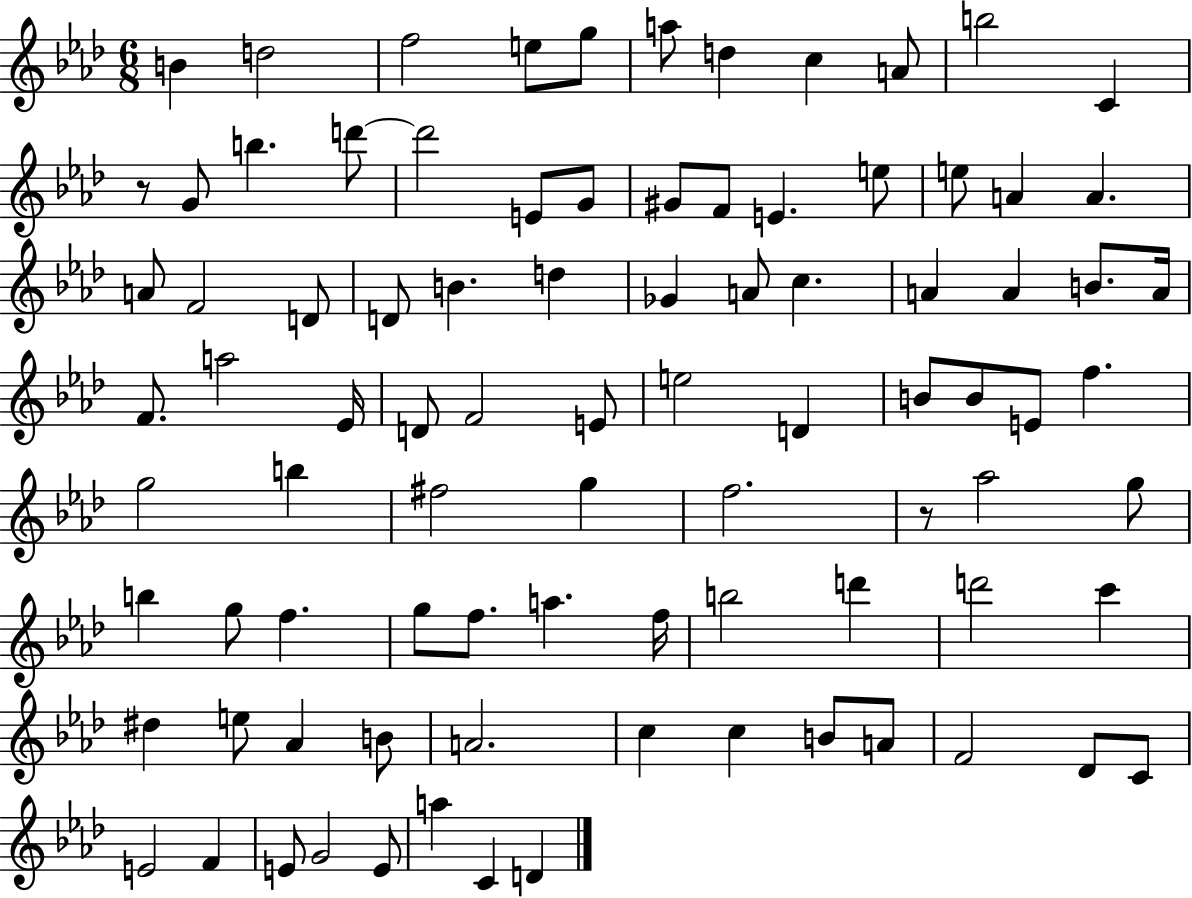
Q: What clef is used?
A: treble